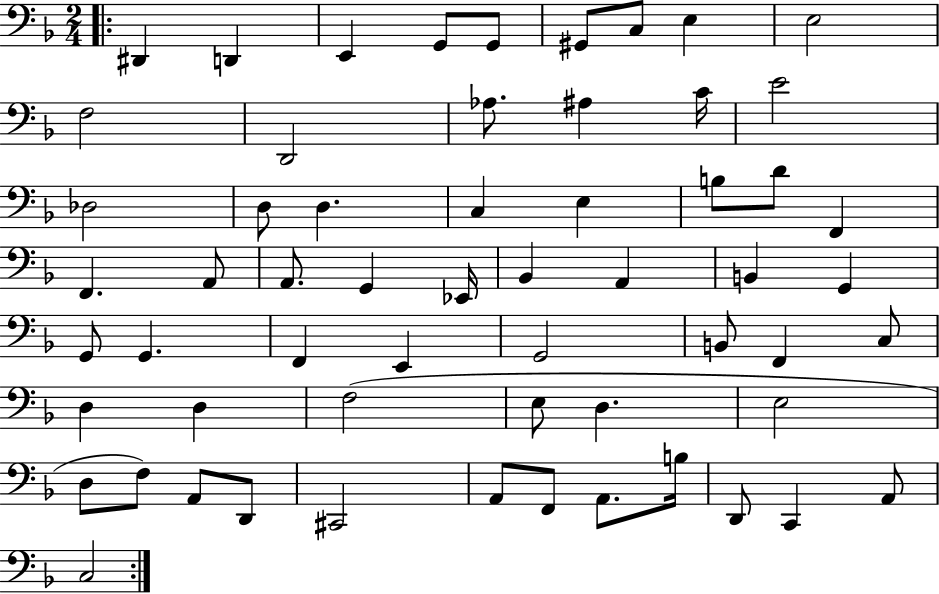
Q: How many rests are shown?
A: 0